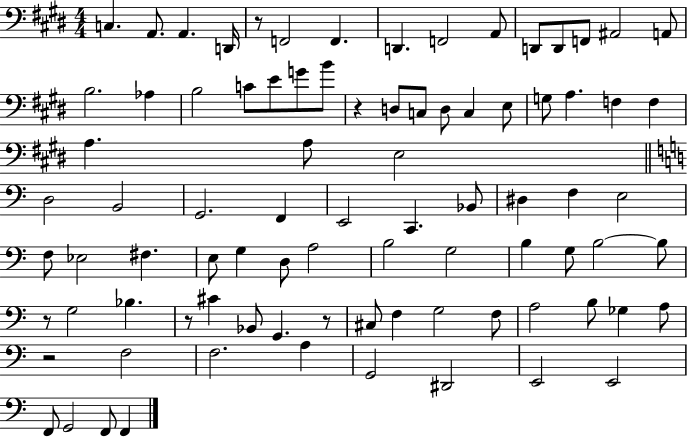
{
  \clef bass
  \numericTimeSignature
  \time 4/4
  \key e \major
  c4. a,8. a,4. d,16 | r8 f,2 f,4. | d,4. f,2 a,8 | d,8 d,8 f,8 ais,2 a,8 | \break b2. aes4 | b2 c'8 e'8 g'8 b'8 | r4 d8 c8 d8 c4 e8 | g8 a4. f4 f4 | \break a4. a8 e2 | \bar "||" \break \key c \major d2 b,2 | g,2. f,4 | e,2 c,4. bes,8 | dis4 f4 e2 | \break f8 ees2 fis4. | e8 g4 d8 a2 | b2 g2 | b4 g8 b2~ b8 | \break r8 g2 bes4. | r8 cis'4 bes,8 g,4. r8 | cis8 f4 g2 f8 | a2 b8 ges4 a8 | \break r2 f2 | f2. a4 | g,2 dis,2 | e,2 e,2 | \break f,8 g,2 f,8 f,4 | \bar "|."
}